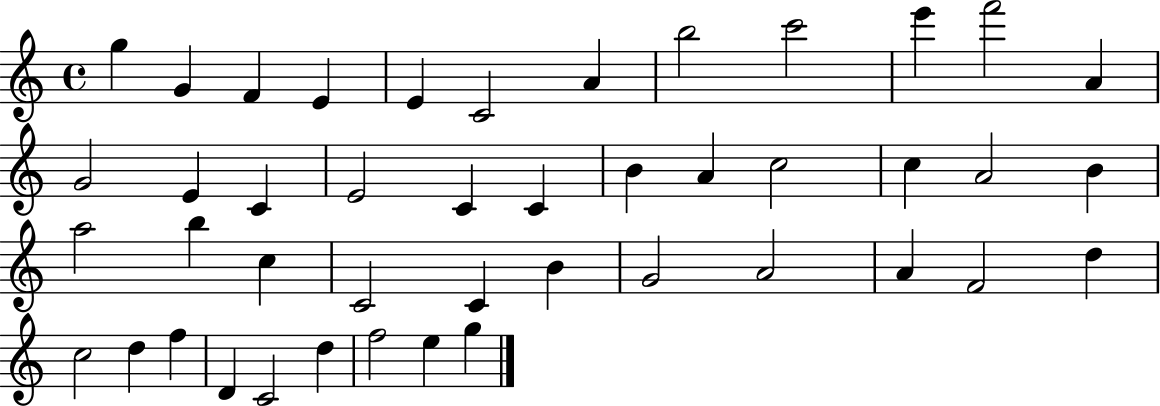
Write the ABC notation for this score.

X:1
T:
M:C
L:1/8
K:C
g2 G2 F2 E2 | E2 C4 A2 | b4 c'4 | e'2 f'4 A2 |
G4 E2 C2 | E4 C2 C2 | B2 A2 c4 | c2 A4 B2 |
a4 b2 c2 | C4 C2 B2 | G4 A4 | A2 F4 d2 |
c4 d2 f2 | D2 C4 d2 | f4 e2 g2 |]